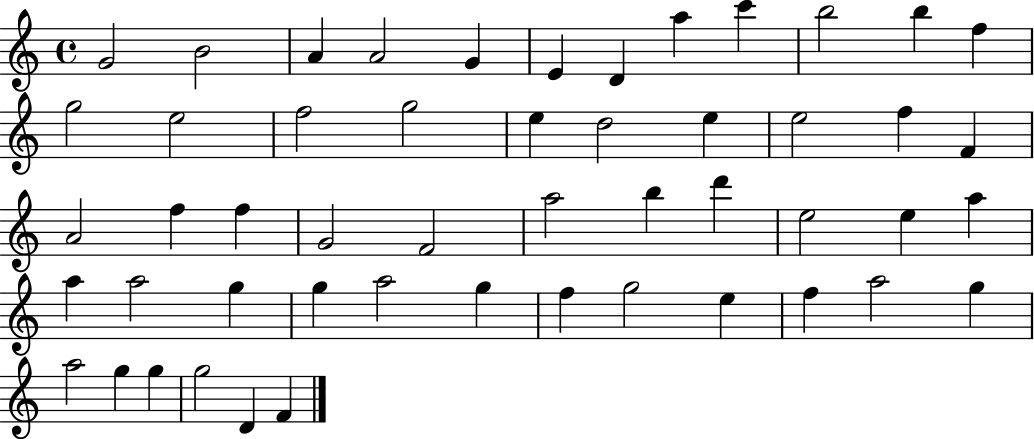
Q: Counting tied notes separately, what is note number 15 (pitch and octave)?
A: F5